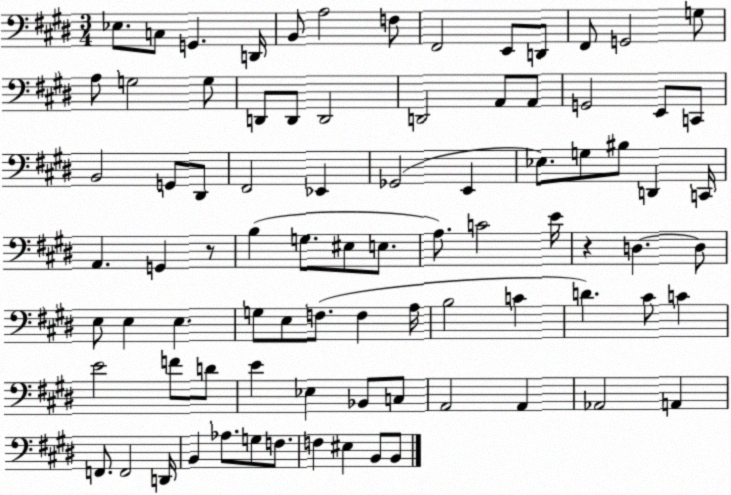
X:1
T:
M:3/4
L:1/8
K:E clef=bass
_E,3/2 =C, =G,,3 =D,,/2 | B,, A,4 =F, | F,,4 E,, =D,, | F,, =G,,4 =G, |
A, =G,4 =G, | =D,, =D,, =D,,4 | =D,,4 A,, A,, | =G,,4 E,, =C,, |
B,,4 =G,, D,, | F,,4 _E,,2 | (_G,,4 E,,2 | _E,3/2) =G, ^B, =D,,2 =C,,/2 |
A,,3 =G,,2 z | (B,2 =G,3/2 ^E, =E,3/2 | A,3/2) =C4 E/2 | z2 =D,3- =D, |
E, E,2 E,3 | =G, E, (=F,3/2 =F,2 A,/2 | B,4 =C2 | =D3) C =C2 |
E4 =F =D | E2 _E,2 _B,, =C, | A,,4 A,,2 | _A,,4 =A,,2 |
=F,,3/2 =F,,4 =D,,/2 | B,,2 _A,3/2 =G, =F,3/2 | =F,2 ^E,2 B,, B,, |]